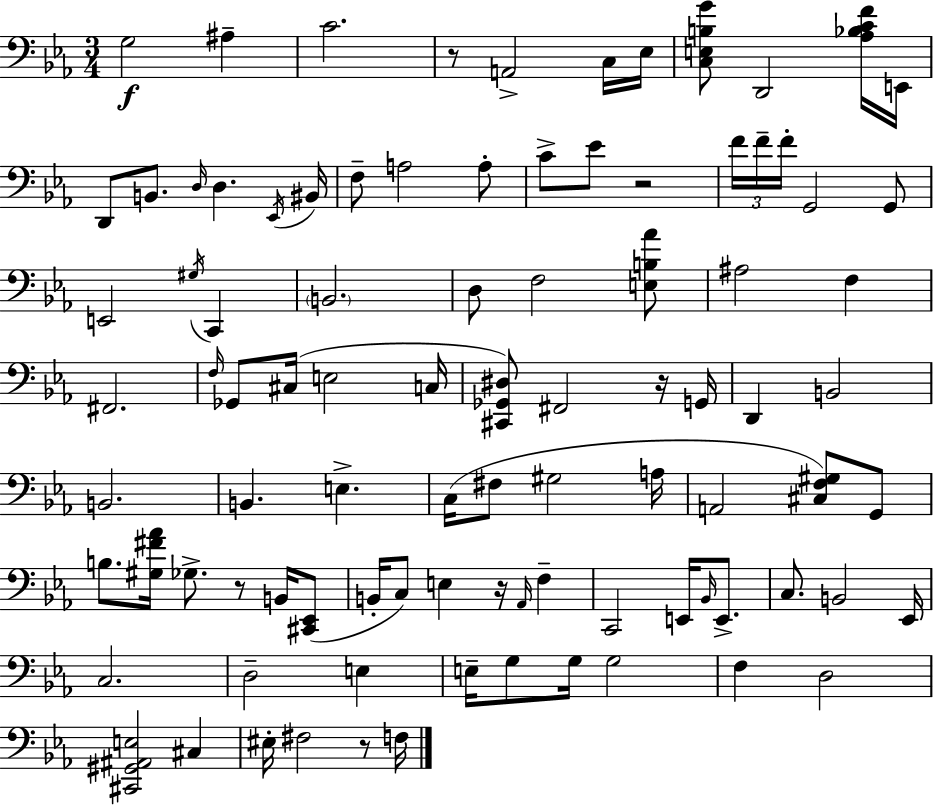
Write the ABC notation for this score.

X:1
T:
M:3/4
L:1/8
K:Eb clef=bass
!f!G,4 !tenuto!^A,2 | C6 | z !accent!=A,,4 C,/2 E,/2 | [C,=E,=B,G] D,,4 [A,_B,CF]/2 =E,,/2 |
D,, =B,,3/2 {D,/2} D,3 {/E,,/2} ^B,,/2 | !tenuto!F, =A,4 .=A, | !accent!C E z4 | (3F/2 !tenuto!F/2 .F/2 G,,4 G,, |
=E,,4 {/^G,/2} C,,2 | =B,,6 | D, F,4 [=E,=B,A] | ^A,4 F,2 |
^F,,6 | {F,/2} _G,, (^C,/2 =E,4 =C,/2 | [^C,,_G,,^D,]) ^F,,4 z/2 =G,,/2 | D,,2 =B,,4 |
=B,,6 | =B,,3 !accent!=E,3 | (C,/2 ^F, ^G,4 =A,/2 | =A,,4 [^C,F,^G,]) =G,, |
=B,3/2 [^G,^FA]/2 !accent!_G,3/2 z =B,,/2 ([^C,,E,,] | .=B,,/2 C,) =E,2 z/2 {A,,/2} !tenuto!F,2 | C,,4 =E,,/2 {B,,/2} !accent!=E,,3/2 | C,3/2 =B,,4 E,,/2 |
C,6 | !tenuto!D,4 =E,2 | !tenuto!=E,/2 G, G,/2 G,4 | F,2 D,4 |
[^C,,^G,,^A,,=E,]4 ^C,2 | .^E,/2 ^F,4 z =F,/2 |]